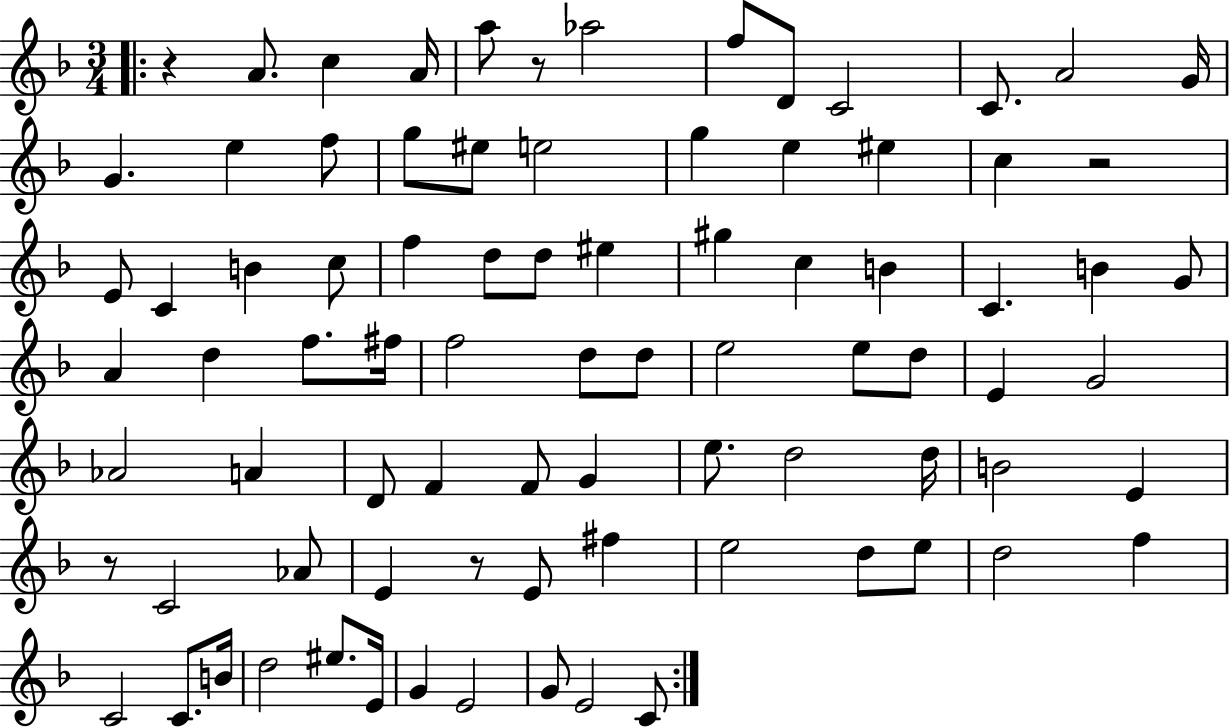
R/q A4/e. C5/q A4/s A5/e R/e Ab5/h F5/e D4/e C4/h C4/e. A4/h G4/s G4/q. E5/q F5/e G5/e E#5/e E5/h G5/q E5/q E#5/q C5/q R/h E4/e C4/q B4/q C5/e F5/q D5/e D5/e E#5/q G#5/q C5/q B4/q C4/q. B4/q G4/e A4/q D5/q F5/e. F#5/s F5/h D5/e D5/e E5/h E5/e D5/e E4/q G4/h Ab4/h A4/q D4/e F4/q F4/e G4/q E5/e. D5/h D5/s B4/h E4/q R/e C4/h Ab4/e E4/q R/e E4/e F#5/q E5/h D5/e E5/e D5/h F5/q C4/h C4/e. B4/s D5/h E#5/e. E4/s G4/q E4/h G4/e E4/h C4/e